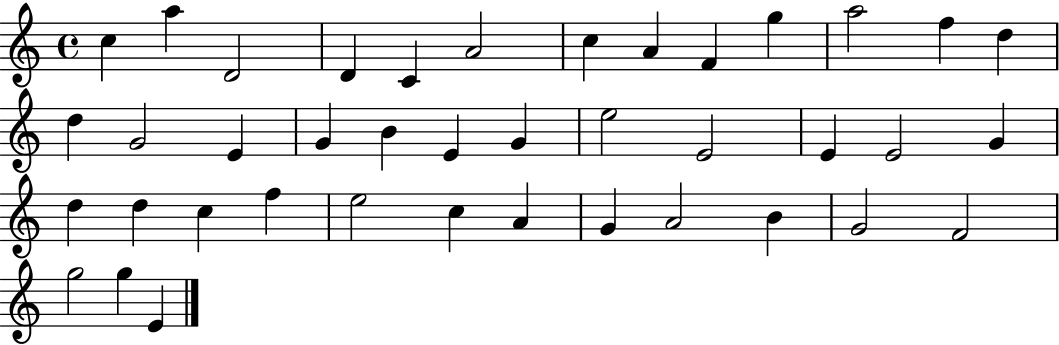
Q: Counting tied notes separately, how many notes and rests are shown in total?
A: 40